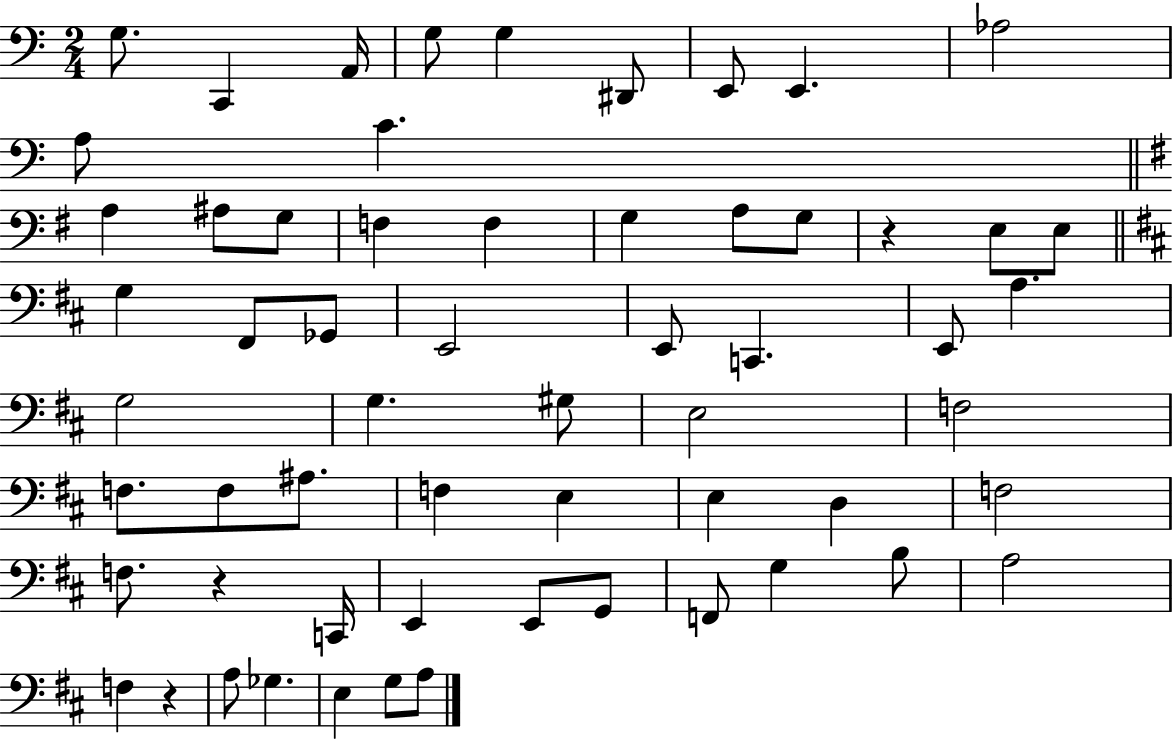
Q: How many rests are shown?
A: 3